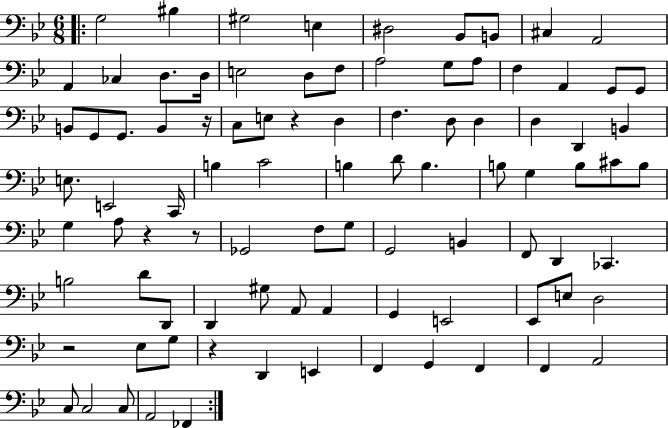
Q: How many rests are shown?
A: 6